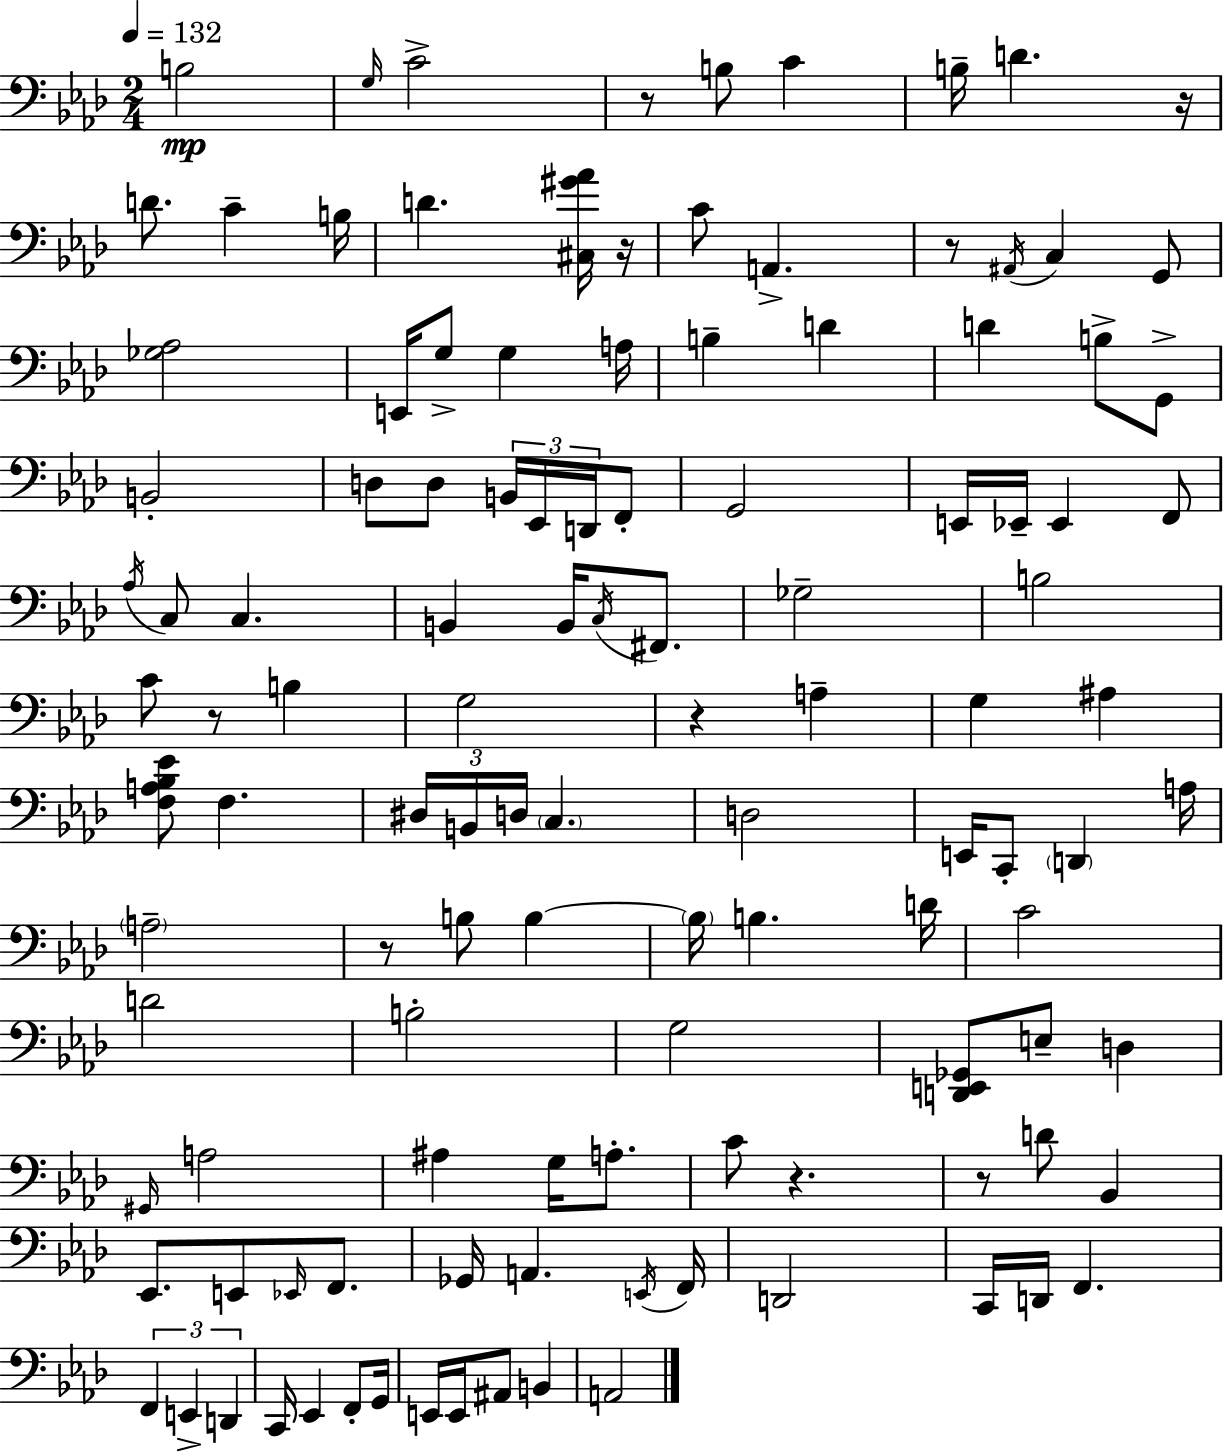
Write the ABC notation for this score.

X:1
T:
M:2/4
L:1/8
Q:1/4=132
K:Fm clef=bass
!mp!=B,4 | {G,/2} !accent!C4 | z =B, C2 | !tenuto!=B,/2 =D3 z/2 |
=D3/2 !tenuto!C2 =B,/2 | =D3 [^C,^GA]/2 z/2 | C !accent!=A,,3 | z {/^A,,/2} C,2 G,, |
[_G,A,]4 | =E,,/2 !accent!G, G,2 =A,/2 | !tenuto!=B,2 =D2 | =D2 !accent!=B, !accent!G,, |
.=B,,4 | =D, =D, (3=B,,/2 E,,/2 =D,,/2 .F,, | G,,4 | =E,,/2 !tenuto!_E,,/2 _E,,2 F,, |
{/A,/2} C, C,3 | =B,,2 =B,,/2 {/C,/2} ^F,,3/2 | !tenuto!_G,4 | =B,4 |
C z =B,2 | G,4 | z2 !tenuto!=A,2 | G,2 ^A,2 |
[F,=A,B,E] F,3 | (3^D,/2 =B,,/2 =D,/2 C,3 | =D,4 | =E,,/2 .C,, =D,,2 =A,/2 |
!tenuto!=A,4 | z =B, =B,2- | =B,/2 =B,3 =D/2 | C4 |
=D4 | .=B,4 | G,4 | [=D,,=E,,_G,,] !tenuto!=E, =D,2 |
{^G,,/2} =A,4 | ^A,2 G,/2 .=A,3/2 | C z3 | z =D B,,2 |
E,,3/2 =E,, {_E,,/2} F,,3/2 | _G,,/2 =A,,3 {/=E,,/2} F,,/2 | =D,,4 | C,,/2 =D,,/2 F,,3 |
(3F,,2 !accent!=E,,2 =D,,2 | C,,/2 E,,2 .F,, G,,/2 | =E,,/2 =E,,/2 ^A,, =B,,2 | =A,,4 |]